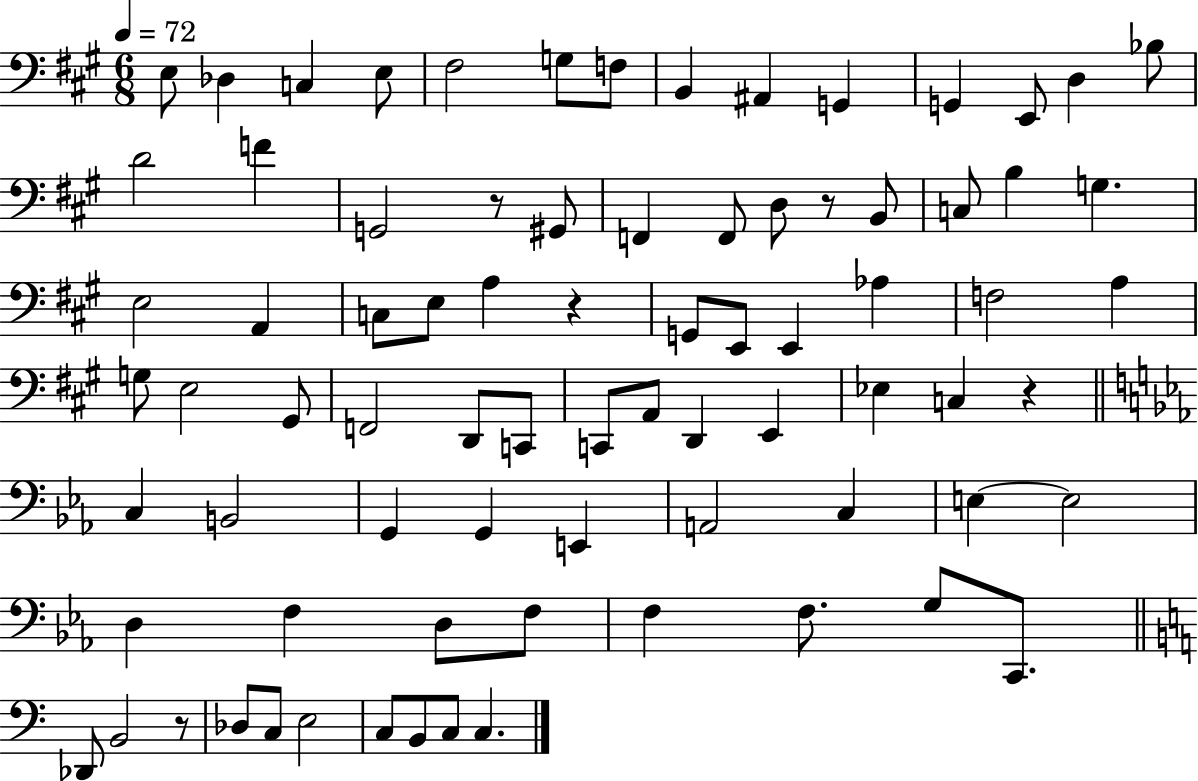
E3/e Db3/q C3/q E3/e F#3/h G3/e F3/e B2/q A#2/q G2/q G2/q E2/e D3/q Bb3/e D4/h F4/q G2/h R/e G#2/e F2/q F2/e D3/e R/e B2/e C3/e B3/q G3/q. E3/h A2/q C3/e E3/e A3/q R/q G2/e E2/e E2/q Ab3/q F3/h A3/q G3/e E3/h G#2/e F2/h D2/e C2/e C2/e A2/e D2/q E2/q Eb3/q C3/q R/q C3/q B2/h G2/q G2/q E2/q A2/h C3/q E3/q E3/h D3/q F3/q D3/e F3/e F3/q F3/e. G3/e C2/e. Db2/e B2/h R/e Db3/e C3/e E3/h C3/e B2/e C3/e C3/q.